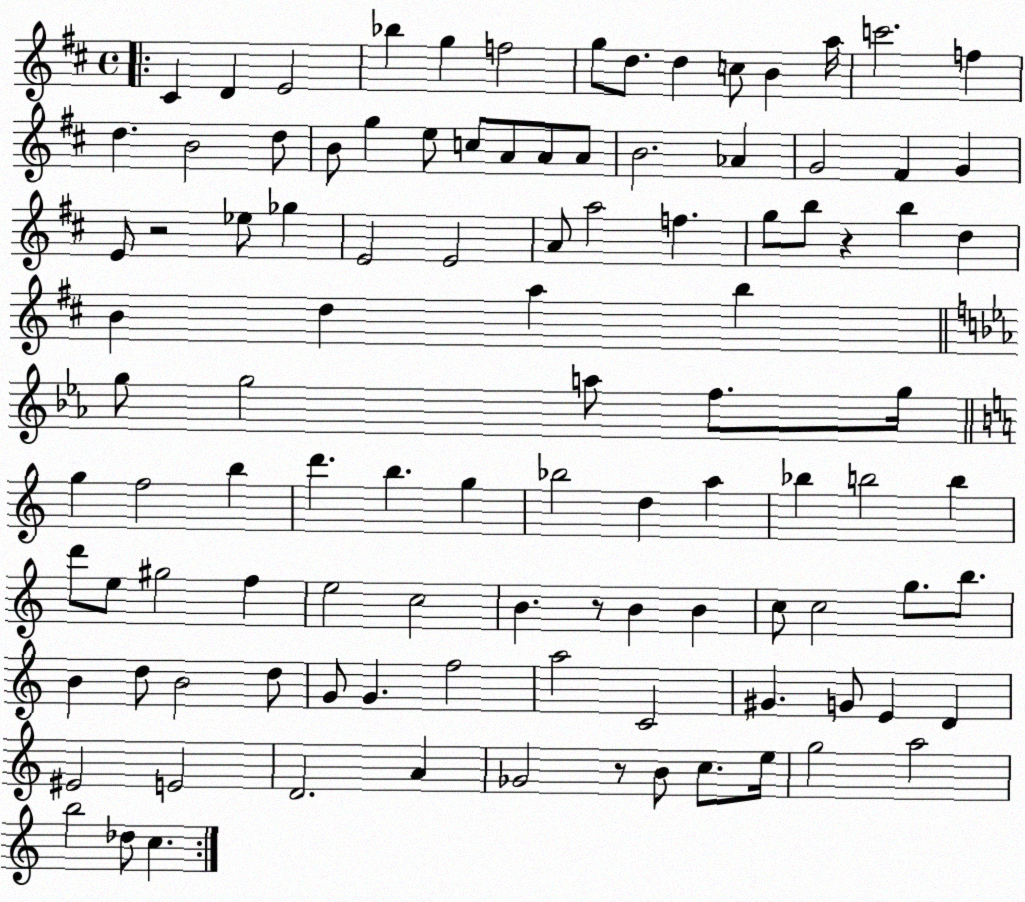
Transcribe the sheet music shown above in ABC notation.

X:1
T:
M:C
L:1/8
K:D
|: C2 D2 E4 | _b2 g2 =f4 | g d3/2 d2 =c B2 a/2 | =c'6 =f2 |
d3 B4 d | B g2 e =c A A A | B6 _A2 | G4 F2 G2 |
E z4 _e _g2 | E4 E4 | A a4 =f3 | g b z2 b2 d2 |
B2 d2 a2 b2 ||
K:Eb
g g4 =a f3/2 g/2 ||
K:Am
g2 f4 b2 | d'3 b3 g2 | _b4 d2 a2 | _b2 =b4 =b2 |
d' e ^g4 f2 | e4 c4 | B3 z B2 B2 | c c4 g3/2 b3/2 |
B2 d B4 d | G G3 f4 | a4 C4 | ^G3 =G E2 D2 |
^E4 =E4 | D6 A2 | _G4 z B c3/2 e/2 | g4 a4 |
b4 _d c3 :|